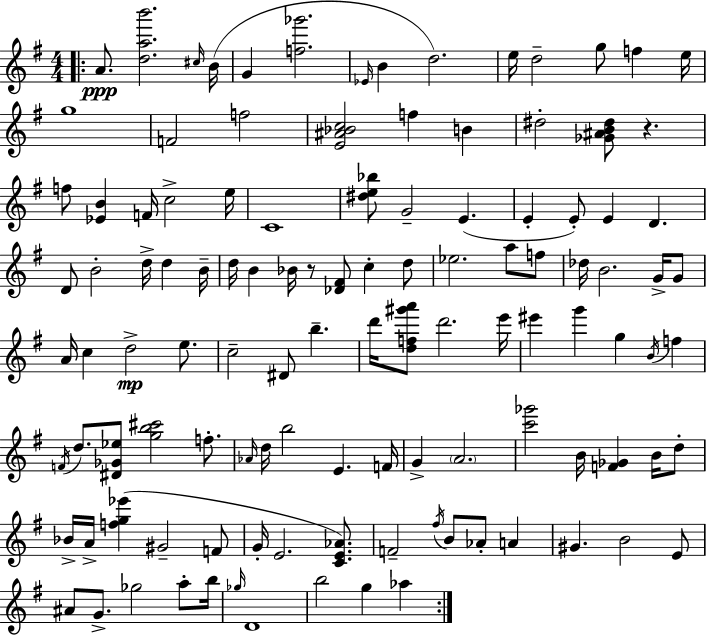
A4/e. [D5,A5,B6]/h. {C#5/s} B4/s G4/q [F5,Gb6]/h. {Eb4/s} B4/q D5/h. E5/s D5/h G5/e F5/q E5/s G5/w F4/h F5/h [E4,A#4,Bb4,C5]/h F5/q B4/q D#5/h [Gb4,A#4,B4,D#5]/e R/q. F5/e [Eb4,B4]/q F4/s C5/h E5/s C4/w [D#5,E5,Bb5]/e G4/h E4/q. E4/q E4/e E4/q D4/q. D4/e B4/h D5/s D5/q B4/s D5/s B4/q Bb4/s R/e [Db4,F#4]/e C5/q D5/e Eb5/h. A5/e F5/e Db5/s B4/h. G4/s G4/e A4/s C5/q D5/h E5/e. C5/h D#4/e B5/q. D6/s [D5,F5,G#6,A6]/e D6/h. E6/s E#6/q G6/q G5/q {B4/s} F5/q {F4/s} D5/e. [D#4,Gb4,Eb5]/e [G5,B5,C#6]/h F5/e. {Ab4/s} D5/s B5/h E4/q. F4/s G4/q A4/h. [C6,Gb6]/h B4/s [F4,Gb4]/q B4/s D5/e Bb4/s A4/s [F5,G5,Eb6]/q G#4/h F4/e G4/s E4/h. [C4,E4,Ab4]/e. F4/h {F#5/s} B4/e Ab4/e A4/q G#4/q. B4/h E4/e A#4/e G4/e. Gb5/h A5/e B5/s {Gb5/s} D4/w B5/h G5/q Ab5/q